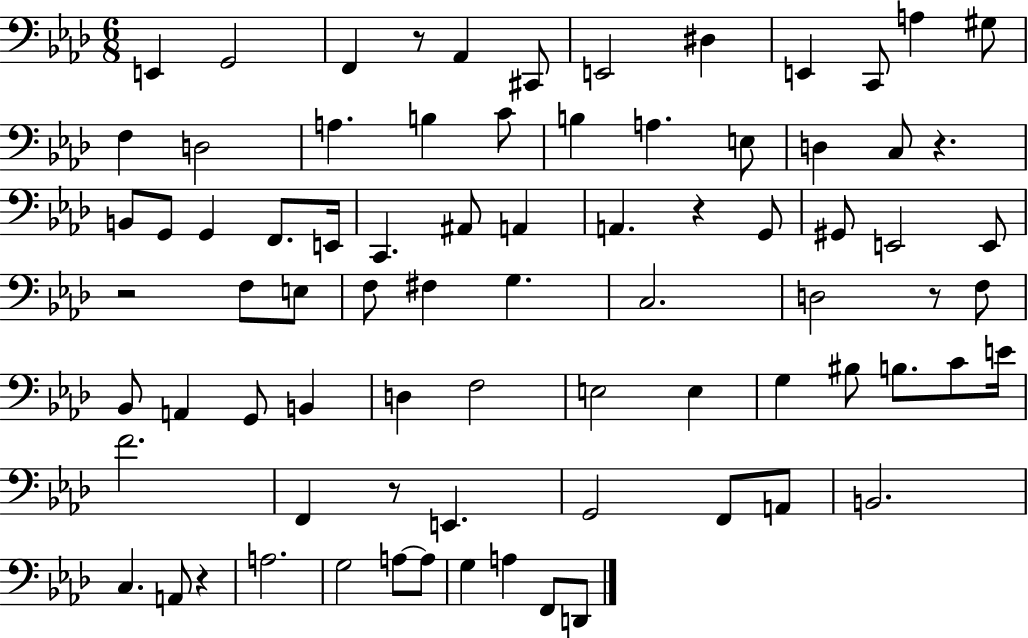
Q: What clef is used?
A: bass